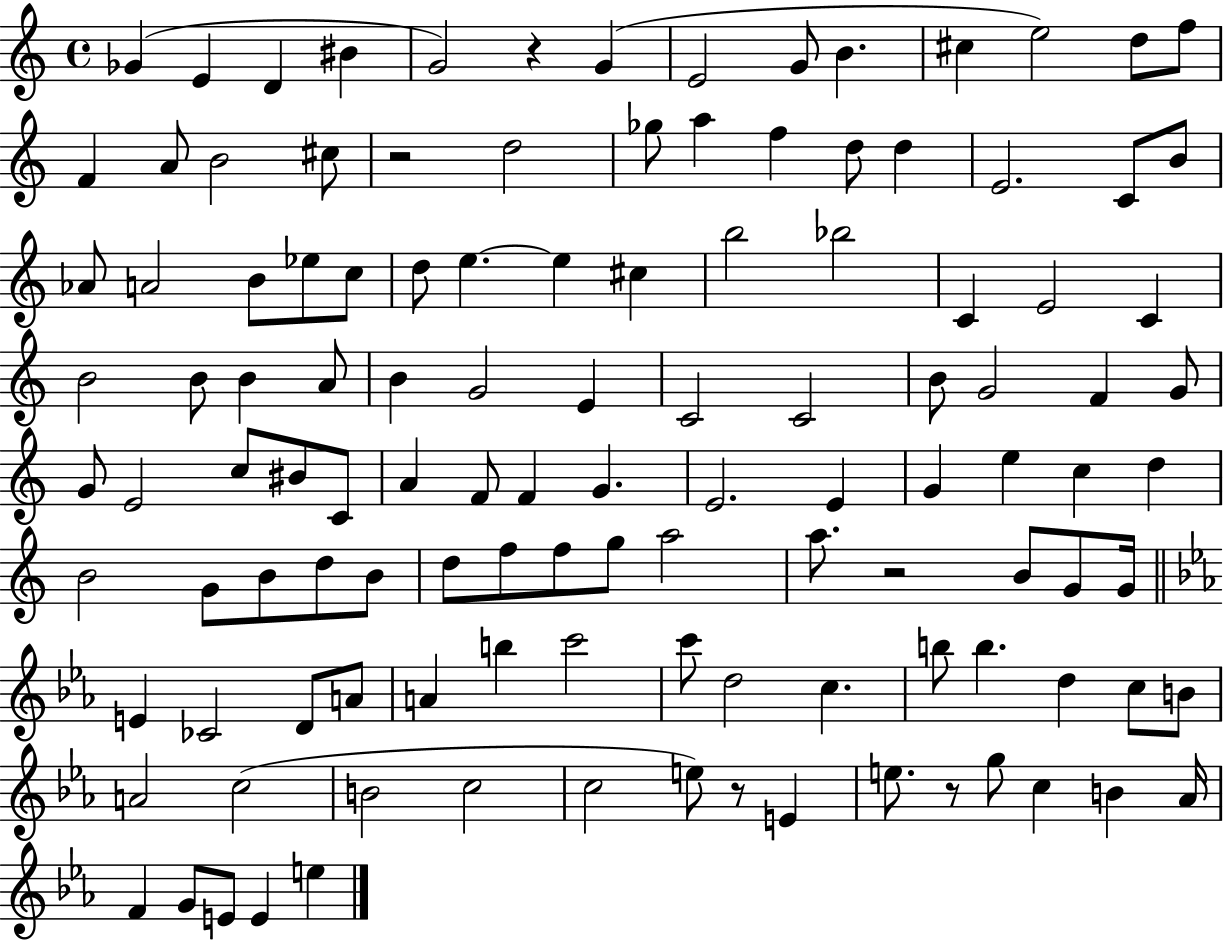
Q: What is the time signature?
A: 4/4